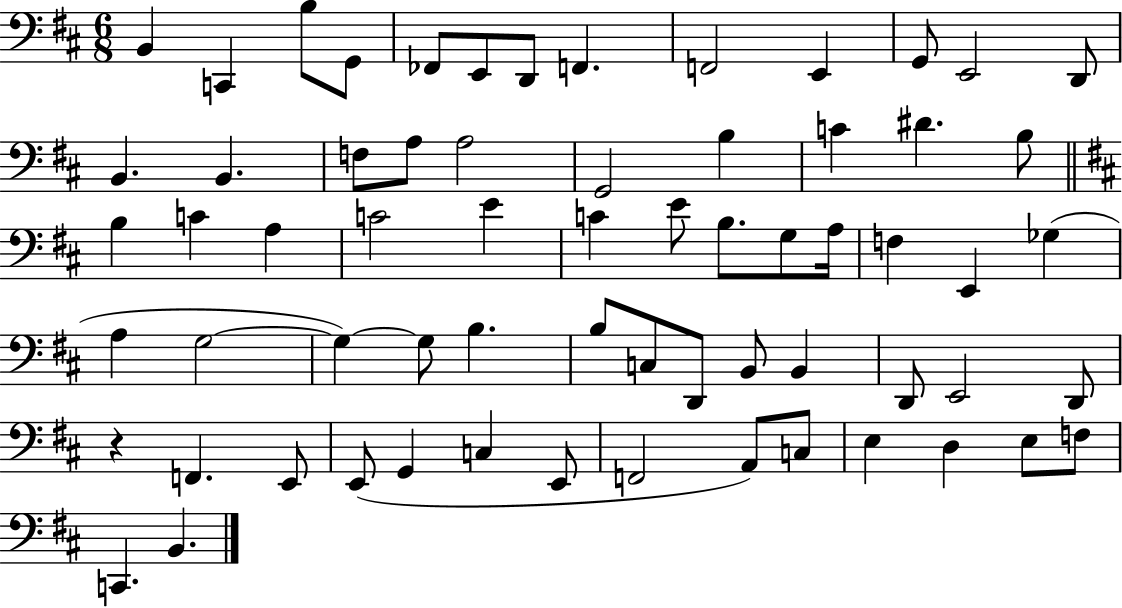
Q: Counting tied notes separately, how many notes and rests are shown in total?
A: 65